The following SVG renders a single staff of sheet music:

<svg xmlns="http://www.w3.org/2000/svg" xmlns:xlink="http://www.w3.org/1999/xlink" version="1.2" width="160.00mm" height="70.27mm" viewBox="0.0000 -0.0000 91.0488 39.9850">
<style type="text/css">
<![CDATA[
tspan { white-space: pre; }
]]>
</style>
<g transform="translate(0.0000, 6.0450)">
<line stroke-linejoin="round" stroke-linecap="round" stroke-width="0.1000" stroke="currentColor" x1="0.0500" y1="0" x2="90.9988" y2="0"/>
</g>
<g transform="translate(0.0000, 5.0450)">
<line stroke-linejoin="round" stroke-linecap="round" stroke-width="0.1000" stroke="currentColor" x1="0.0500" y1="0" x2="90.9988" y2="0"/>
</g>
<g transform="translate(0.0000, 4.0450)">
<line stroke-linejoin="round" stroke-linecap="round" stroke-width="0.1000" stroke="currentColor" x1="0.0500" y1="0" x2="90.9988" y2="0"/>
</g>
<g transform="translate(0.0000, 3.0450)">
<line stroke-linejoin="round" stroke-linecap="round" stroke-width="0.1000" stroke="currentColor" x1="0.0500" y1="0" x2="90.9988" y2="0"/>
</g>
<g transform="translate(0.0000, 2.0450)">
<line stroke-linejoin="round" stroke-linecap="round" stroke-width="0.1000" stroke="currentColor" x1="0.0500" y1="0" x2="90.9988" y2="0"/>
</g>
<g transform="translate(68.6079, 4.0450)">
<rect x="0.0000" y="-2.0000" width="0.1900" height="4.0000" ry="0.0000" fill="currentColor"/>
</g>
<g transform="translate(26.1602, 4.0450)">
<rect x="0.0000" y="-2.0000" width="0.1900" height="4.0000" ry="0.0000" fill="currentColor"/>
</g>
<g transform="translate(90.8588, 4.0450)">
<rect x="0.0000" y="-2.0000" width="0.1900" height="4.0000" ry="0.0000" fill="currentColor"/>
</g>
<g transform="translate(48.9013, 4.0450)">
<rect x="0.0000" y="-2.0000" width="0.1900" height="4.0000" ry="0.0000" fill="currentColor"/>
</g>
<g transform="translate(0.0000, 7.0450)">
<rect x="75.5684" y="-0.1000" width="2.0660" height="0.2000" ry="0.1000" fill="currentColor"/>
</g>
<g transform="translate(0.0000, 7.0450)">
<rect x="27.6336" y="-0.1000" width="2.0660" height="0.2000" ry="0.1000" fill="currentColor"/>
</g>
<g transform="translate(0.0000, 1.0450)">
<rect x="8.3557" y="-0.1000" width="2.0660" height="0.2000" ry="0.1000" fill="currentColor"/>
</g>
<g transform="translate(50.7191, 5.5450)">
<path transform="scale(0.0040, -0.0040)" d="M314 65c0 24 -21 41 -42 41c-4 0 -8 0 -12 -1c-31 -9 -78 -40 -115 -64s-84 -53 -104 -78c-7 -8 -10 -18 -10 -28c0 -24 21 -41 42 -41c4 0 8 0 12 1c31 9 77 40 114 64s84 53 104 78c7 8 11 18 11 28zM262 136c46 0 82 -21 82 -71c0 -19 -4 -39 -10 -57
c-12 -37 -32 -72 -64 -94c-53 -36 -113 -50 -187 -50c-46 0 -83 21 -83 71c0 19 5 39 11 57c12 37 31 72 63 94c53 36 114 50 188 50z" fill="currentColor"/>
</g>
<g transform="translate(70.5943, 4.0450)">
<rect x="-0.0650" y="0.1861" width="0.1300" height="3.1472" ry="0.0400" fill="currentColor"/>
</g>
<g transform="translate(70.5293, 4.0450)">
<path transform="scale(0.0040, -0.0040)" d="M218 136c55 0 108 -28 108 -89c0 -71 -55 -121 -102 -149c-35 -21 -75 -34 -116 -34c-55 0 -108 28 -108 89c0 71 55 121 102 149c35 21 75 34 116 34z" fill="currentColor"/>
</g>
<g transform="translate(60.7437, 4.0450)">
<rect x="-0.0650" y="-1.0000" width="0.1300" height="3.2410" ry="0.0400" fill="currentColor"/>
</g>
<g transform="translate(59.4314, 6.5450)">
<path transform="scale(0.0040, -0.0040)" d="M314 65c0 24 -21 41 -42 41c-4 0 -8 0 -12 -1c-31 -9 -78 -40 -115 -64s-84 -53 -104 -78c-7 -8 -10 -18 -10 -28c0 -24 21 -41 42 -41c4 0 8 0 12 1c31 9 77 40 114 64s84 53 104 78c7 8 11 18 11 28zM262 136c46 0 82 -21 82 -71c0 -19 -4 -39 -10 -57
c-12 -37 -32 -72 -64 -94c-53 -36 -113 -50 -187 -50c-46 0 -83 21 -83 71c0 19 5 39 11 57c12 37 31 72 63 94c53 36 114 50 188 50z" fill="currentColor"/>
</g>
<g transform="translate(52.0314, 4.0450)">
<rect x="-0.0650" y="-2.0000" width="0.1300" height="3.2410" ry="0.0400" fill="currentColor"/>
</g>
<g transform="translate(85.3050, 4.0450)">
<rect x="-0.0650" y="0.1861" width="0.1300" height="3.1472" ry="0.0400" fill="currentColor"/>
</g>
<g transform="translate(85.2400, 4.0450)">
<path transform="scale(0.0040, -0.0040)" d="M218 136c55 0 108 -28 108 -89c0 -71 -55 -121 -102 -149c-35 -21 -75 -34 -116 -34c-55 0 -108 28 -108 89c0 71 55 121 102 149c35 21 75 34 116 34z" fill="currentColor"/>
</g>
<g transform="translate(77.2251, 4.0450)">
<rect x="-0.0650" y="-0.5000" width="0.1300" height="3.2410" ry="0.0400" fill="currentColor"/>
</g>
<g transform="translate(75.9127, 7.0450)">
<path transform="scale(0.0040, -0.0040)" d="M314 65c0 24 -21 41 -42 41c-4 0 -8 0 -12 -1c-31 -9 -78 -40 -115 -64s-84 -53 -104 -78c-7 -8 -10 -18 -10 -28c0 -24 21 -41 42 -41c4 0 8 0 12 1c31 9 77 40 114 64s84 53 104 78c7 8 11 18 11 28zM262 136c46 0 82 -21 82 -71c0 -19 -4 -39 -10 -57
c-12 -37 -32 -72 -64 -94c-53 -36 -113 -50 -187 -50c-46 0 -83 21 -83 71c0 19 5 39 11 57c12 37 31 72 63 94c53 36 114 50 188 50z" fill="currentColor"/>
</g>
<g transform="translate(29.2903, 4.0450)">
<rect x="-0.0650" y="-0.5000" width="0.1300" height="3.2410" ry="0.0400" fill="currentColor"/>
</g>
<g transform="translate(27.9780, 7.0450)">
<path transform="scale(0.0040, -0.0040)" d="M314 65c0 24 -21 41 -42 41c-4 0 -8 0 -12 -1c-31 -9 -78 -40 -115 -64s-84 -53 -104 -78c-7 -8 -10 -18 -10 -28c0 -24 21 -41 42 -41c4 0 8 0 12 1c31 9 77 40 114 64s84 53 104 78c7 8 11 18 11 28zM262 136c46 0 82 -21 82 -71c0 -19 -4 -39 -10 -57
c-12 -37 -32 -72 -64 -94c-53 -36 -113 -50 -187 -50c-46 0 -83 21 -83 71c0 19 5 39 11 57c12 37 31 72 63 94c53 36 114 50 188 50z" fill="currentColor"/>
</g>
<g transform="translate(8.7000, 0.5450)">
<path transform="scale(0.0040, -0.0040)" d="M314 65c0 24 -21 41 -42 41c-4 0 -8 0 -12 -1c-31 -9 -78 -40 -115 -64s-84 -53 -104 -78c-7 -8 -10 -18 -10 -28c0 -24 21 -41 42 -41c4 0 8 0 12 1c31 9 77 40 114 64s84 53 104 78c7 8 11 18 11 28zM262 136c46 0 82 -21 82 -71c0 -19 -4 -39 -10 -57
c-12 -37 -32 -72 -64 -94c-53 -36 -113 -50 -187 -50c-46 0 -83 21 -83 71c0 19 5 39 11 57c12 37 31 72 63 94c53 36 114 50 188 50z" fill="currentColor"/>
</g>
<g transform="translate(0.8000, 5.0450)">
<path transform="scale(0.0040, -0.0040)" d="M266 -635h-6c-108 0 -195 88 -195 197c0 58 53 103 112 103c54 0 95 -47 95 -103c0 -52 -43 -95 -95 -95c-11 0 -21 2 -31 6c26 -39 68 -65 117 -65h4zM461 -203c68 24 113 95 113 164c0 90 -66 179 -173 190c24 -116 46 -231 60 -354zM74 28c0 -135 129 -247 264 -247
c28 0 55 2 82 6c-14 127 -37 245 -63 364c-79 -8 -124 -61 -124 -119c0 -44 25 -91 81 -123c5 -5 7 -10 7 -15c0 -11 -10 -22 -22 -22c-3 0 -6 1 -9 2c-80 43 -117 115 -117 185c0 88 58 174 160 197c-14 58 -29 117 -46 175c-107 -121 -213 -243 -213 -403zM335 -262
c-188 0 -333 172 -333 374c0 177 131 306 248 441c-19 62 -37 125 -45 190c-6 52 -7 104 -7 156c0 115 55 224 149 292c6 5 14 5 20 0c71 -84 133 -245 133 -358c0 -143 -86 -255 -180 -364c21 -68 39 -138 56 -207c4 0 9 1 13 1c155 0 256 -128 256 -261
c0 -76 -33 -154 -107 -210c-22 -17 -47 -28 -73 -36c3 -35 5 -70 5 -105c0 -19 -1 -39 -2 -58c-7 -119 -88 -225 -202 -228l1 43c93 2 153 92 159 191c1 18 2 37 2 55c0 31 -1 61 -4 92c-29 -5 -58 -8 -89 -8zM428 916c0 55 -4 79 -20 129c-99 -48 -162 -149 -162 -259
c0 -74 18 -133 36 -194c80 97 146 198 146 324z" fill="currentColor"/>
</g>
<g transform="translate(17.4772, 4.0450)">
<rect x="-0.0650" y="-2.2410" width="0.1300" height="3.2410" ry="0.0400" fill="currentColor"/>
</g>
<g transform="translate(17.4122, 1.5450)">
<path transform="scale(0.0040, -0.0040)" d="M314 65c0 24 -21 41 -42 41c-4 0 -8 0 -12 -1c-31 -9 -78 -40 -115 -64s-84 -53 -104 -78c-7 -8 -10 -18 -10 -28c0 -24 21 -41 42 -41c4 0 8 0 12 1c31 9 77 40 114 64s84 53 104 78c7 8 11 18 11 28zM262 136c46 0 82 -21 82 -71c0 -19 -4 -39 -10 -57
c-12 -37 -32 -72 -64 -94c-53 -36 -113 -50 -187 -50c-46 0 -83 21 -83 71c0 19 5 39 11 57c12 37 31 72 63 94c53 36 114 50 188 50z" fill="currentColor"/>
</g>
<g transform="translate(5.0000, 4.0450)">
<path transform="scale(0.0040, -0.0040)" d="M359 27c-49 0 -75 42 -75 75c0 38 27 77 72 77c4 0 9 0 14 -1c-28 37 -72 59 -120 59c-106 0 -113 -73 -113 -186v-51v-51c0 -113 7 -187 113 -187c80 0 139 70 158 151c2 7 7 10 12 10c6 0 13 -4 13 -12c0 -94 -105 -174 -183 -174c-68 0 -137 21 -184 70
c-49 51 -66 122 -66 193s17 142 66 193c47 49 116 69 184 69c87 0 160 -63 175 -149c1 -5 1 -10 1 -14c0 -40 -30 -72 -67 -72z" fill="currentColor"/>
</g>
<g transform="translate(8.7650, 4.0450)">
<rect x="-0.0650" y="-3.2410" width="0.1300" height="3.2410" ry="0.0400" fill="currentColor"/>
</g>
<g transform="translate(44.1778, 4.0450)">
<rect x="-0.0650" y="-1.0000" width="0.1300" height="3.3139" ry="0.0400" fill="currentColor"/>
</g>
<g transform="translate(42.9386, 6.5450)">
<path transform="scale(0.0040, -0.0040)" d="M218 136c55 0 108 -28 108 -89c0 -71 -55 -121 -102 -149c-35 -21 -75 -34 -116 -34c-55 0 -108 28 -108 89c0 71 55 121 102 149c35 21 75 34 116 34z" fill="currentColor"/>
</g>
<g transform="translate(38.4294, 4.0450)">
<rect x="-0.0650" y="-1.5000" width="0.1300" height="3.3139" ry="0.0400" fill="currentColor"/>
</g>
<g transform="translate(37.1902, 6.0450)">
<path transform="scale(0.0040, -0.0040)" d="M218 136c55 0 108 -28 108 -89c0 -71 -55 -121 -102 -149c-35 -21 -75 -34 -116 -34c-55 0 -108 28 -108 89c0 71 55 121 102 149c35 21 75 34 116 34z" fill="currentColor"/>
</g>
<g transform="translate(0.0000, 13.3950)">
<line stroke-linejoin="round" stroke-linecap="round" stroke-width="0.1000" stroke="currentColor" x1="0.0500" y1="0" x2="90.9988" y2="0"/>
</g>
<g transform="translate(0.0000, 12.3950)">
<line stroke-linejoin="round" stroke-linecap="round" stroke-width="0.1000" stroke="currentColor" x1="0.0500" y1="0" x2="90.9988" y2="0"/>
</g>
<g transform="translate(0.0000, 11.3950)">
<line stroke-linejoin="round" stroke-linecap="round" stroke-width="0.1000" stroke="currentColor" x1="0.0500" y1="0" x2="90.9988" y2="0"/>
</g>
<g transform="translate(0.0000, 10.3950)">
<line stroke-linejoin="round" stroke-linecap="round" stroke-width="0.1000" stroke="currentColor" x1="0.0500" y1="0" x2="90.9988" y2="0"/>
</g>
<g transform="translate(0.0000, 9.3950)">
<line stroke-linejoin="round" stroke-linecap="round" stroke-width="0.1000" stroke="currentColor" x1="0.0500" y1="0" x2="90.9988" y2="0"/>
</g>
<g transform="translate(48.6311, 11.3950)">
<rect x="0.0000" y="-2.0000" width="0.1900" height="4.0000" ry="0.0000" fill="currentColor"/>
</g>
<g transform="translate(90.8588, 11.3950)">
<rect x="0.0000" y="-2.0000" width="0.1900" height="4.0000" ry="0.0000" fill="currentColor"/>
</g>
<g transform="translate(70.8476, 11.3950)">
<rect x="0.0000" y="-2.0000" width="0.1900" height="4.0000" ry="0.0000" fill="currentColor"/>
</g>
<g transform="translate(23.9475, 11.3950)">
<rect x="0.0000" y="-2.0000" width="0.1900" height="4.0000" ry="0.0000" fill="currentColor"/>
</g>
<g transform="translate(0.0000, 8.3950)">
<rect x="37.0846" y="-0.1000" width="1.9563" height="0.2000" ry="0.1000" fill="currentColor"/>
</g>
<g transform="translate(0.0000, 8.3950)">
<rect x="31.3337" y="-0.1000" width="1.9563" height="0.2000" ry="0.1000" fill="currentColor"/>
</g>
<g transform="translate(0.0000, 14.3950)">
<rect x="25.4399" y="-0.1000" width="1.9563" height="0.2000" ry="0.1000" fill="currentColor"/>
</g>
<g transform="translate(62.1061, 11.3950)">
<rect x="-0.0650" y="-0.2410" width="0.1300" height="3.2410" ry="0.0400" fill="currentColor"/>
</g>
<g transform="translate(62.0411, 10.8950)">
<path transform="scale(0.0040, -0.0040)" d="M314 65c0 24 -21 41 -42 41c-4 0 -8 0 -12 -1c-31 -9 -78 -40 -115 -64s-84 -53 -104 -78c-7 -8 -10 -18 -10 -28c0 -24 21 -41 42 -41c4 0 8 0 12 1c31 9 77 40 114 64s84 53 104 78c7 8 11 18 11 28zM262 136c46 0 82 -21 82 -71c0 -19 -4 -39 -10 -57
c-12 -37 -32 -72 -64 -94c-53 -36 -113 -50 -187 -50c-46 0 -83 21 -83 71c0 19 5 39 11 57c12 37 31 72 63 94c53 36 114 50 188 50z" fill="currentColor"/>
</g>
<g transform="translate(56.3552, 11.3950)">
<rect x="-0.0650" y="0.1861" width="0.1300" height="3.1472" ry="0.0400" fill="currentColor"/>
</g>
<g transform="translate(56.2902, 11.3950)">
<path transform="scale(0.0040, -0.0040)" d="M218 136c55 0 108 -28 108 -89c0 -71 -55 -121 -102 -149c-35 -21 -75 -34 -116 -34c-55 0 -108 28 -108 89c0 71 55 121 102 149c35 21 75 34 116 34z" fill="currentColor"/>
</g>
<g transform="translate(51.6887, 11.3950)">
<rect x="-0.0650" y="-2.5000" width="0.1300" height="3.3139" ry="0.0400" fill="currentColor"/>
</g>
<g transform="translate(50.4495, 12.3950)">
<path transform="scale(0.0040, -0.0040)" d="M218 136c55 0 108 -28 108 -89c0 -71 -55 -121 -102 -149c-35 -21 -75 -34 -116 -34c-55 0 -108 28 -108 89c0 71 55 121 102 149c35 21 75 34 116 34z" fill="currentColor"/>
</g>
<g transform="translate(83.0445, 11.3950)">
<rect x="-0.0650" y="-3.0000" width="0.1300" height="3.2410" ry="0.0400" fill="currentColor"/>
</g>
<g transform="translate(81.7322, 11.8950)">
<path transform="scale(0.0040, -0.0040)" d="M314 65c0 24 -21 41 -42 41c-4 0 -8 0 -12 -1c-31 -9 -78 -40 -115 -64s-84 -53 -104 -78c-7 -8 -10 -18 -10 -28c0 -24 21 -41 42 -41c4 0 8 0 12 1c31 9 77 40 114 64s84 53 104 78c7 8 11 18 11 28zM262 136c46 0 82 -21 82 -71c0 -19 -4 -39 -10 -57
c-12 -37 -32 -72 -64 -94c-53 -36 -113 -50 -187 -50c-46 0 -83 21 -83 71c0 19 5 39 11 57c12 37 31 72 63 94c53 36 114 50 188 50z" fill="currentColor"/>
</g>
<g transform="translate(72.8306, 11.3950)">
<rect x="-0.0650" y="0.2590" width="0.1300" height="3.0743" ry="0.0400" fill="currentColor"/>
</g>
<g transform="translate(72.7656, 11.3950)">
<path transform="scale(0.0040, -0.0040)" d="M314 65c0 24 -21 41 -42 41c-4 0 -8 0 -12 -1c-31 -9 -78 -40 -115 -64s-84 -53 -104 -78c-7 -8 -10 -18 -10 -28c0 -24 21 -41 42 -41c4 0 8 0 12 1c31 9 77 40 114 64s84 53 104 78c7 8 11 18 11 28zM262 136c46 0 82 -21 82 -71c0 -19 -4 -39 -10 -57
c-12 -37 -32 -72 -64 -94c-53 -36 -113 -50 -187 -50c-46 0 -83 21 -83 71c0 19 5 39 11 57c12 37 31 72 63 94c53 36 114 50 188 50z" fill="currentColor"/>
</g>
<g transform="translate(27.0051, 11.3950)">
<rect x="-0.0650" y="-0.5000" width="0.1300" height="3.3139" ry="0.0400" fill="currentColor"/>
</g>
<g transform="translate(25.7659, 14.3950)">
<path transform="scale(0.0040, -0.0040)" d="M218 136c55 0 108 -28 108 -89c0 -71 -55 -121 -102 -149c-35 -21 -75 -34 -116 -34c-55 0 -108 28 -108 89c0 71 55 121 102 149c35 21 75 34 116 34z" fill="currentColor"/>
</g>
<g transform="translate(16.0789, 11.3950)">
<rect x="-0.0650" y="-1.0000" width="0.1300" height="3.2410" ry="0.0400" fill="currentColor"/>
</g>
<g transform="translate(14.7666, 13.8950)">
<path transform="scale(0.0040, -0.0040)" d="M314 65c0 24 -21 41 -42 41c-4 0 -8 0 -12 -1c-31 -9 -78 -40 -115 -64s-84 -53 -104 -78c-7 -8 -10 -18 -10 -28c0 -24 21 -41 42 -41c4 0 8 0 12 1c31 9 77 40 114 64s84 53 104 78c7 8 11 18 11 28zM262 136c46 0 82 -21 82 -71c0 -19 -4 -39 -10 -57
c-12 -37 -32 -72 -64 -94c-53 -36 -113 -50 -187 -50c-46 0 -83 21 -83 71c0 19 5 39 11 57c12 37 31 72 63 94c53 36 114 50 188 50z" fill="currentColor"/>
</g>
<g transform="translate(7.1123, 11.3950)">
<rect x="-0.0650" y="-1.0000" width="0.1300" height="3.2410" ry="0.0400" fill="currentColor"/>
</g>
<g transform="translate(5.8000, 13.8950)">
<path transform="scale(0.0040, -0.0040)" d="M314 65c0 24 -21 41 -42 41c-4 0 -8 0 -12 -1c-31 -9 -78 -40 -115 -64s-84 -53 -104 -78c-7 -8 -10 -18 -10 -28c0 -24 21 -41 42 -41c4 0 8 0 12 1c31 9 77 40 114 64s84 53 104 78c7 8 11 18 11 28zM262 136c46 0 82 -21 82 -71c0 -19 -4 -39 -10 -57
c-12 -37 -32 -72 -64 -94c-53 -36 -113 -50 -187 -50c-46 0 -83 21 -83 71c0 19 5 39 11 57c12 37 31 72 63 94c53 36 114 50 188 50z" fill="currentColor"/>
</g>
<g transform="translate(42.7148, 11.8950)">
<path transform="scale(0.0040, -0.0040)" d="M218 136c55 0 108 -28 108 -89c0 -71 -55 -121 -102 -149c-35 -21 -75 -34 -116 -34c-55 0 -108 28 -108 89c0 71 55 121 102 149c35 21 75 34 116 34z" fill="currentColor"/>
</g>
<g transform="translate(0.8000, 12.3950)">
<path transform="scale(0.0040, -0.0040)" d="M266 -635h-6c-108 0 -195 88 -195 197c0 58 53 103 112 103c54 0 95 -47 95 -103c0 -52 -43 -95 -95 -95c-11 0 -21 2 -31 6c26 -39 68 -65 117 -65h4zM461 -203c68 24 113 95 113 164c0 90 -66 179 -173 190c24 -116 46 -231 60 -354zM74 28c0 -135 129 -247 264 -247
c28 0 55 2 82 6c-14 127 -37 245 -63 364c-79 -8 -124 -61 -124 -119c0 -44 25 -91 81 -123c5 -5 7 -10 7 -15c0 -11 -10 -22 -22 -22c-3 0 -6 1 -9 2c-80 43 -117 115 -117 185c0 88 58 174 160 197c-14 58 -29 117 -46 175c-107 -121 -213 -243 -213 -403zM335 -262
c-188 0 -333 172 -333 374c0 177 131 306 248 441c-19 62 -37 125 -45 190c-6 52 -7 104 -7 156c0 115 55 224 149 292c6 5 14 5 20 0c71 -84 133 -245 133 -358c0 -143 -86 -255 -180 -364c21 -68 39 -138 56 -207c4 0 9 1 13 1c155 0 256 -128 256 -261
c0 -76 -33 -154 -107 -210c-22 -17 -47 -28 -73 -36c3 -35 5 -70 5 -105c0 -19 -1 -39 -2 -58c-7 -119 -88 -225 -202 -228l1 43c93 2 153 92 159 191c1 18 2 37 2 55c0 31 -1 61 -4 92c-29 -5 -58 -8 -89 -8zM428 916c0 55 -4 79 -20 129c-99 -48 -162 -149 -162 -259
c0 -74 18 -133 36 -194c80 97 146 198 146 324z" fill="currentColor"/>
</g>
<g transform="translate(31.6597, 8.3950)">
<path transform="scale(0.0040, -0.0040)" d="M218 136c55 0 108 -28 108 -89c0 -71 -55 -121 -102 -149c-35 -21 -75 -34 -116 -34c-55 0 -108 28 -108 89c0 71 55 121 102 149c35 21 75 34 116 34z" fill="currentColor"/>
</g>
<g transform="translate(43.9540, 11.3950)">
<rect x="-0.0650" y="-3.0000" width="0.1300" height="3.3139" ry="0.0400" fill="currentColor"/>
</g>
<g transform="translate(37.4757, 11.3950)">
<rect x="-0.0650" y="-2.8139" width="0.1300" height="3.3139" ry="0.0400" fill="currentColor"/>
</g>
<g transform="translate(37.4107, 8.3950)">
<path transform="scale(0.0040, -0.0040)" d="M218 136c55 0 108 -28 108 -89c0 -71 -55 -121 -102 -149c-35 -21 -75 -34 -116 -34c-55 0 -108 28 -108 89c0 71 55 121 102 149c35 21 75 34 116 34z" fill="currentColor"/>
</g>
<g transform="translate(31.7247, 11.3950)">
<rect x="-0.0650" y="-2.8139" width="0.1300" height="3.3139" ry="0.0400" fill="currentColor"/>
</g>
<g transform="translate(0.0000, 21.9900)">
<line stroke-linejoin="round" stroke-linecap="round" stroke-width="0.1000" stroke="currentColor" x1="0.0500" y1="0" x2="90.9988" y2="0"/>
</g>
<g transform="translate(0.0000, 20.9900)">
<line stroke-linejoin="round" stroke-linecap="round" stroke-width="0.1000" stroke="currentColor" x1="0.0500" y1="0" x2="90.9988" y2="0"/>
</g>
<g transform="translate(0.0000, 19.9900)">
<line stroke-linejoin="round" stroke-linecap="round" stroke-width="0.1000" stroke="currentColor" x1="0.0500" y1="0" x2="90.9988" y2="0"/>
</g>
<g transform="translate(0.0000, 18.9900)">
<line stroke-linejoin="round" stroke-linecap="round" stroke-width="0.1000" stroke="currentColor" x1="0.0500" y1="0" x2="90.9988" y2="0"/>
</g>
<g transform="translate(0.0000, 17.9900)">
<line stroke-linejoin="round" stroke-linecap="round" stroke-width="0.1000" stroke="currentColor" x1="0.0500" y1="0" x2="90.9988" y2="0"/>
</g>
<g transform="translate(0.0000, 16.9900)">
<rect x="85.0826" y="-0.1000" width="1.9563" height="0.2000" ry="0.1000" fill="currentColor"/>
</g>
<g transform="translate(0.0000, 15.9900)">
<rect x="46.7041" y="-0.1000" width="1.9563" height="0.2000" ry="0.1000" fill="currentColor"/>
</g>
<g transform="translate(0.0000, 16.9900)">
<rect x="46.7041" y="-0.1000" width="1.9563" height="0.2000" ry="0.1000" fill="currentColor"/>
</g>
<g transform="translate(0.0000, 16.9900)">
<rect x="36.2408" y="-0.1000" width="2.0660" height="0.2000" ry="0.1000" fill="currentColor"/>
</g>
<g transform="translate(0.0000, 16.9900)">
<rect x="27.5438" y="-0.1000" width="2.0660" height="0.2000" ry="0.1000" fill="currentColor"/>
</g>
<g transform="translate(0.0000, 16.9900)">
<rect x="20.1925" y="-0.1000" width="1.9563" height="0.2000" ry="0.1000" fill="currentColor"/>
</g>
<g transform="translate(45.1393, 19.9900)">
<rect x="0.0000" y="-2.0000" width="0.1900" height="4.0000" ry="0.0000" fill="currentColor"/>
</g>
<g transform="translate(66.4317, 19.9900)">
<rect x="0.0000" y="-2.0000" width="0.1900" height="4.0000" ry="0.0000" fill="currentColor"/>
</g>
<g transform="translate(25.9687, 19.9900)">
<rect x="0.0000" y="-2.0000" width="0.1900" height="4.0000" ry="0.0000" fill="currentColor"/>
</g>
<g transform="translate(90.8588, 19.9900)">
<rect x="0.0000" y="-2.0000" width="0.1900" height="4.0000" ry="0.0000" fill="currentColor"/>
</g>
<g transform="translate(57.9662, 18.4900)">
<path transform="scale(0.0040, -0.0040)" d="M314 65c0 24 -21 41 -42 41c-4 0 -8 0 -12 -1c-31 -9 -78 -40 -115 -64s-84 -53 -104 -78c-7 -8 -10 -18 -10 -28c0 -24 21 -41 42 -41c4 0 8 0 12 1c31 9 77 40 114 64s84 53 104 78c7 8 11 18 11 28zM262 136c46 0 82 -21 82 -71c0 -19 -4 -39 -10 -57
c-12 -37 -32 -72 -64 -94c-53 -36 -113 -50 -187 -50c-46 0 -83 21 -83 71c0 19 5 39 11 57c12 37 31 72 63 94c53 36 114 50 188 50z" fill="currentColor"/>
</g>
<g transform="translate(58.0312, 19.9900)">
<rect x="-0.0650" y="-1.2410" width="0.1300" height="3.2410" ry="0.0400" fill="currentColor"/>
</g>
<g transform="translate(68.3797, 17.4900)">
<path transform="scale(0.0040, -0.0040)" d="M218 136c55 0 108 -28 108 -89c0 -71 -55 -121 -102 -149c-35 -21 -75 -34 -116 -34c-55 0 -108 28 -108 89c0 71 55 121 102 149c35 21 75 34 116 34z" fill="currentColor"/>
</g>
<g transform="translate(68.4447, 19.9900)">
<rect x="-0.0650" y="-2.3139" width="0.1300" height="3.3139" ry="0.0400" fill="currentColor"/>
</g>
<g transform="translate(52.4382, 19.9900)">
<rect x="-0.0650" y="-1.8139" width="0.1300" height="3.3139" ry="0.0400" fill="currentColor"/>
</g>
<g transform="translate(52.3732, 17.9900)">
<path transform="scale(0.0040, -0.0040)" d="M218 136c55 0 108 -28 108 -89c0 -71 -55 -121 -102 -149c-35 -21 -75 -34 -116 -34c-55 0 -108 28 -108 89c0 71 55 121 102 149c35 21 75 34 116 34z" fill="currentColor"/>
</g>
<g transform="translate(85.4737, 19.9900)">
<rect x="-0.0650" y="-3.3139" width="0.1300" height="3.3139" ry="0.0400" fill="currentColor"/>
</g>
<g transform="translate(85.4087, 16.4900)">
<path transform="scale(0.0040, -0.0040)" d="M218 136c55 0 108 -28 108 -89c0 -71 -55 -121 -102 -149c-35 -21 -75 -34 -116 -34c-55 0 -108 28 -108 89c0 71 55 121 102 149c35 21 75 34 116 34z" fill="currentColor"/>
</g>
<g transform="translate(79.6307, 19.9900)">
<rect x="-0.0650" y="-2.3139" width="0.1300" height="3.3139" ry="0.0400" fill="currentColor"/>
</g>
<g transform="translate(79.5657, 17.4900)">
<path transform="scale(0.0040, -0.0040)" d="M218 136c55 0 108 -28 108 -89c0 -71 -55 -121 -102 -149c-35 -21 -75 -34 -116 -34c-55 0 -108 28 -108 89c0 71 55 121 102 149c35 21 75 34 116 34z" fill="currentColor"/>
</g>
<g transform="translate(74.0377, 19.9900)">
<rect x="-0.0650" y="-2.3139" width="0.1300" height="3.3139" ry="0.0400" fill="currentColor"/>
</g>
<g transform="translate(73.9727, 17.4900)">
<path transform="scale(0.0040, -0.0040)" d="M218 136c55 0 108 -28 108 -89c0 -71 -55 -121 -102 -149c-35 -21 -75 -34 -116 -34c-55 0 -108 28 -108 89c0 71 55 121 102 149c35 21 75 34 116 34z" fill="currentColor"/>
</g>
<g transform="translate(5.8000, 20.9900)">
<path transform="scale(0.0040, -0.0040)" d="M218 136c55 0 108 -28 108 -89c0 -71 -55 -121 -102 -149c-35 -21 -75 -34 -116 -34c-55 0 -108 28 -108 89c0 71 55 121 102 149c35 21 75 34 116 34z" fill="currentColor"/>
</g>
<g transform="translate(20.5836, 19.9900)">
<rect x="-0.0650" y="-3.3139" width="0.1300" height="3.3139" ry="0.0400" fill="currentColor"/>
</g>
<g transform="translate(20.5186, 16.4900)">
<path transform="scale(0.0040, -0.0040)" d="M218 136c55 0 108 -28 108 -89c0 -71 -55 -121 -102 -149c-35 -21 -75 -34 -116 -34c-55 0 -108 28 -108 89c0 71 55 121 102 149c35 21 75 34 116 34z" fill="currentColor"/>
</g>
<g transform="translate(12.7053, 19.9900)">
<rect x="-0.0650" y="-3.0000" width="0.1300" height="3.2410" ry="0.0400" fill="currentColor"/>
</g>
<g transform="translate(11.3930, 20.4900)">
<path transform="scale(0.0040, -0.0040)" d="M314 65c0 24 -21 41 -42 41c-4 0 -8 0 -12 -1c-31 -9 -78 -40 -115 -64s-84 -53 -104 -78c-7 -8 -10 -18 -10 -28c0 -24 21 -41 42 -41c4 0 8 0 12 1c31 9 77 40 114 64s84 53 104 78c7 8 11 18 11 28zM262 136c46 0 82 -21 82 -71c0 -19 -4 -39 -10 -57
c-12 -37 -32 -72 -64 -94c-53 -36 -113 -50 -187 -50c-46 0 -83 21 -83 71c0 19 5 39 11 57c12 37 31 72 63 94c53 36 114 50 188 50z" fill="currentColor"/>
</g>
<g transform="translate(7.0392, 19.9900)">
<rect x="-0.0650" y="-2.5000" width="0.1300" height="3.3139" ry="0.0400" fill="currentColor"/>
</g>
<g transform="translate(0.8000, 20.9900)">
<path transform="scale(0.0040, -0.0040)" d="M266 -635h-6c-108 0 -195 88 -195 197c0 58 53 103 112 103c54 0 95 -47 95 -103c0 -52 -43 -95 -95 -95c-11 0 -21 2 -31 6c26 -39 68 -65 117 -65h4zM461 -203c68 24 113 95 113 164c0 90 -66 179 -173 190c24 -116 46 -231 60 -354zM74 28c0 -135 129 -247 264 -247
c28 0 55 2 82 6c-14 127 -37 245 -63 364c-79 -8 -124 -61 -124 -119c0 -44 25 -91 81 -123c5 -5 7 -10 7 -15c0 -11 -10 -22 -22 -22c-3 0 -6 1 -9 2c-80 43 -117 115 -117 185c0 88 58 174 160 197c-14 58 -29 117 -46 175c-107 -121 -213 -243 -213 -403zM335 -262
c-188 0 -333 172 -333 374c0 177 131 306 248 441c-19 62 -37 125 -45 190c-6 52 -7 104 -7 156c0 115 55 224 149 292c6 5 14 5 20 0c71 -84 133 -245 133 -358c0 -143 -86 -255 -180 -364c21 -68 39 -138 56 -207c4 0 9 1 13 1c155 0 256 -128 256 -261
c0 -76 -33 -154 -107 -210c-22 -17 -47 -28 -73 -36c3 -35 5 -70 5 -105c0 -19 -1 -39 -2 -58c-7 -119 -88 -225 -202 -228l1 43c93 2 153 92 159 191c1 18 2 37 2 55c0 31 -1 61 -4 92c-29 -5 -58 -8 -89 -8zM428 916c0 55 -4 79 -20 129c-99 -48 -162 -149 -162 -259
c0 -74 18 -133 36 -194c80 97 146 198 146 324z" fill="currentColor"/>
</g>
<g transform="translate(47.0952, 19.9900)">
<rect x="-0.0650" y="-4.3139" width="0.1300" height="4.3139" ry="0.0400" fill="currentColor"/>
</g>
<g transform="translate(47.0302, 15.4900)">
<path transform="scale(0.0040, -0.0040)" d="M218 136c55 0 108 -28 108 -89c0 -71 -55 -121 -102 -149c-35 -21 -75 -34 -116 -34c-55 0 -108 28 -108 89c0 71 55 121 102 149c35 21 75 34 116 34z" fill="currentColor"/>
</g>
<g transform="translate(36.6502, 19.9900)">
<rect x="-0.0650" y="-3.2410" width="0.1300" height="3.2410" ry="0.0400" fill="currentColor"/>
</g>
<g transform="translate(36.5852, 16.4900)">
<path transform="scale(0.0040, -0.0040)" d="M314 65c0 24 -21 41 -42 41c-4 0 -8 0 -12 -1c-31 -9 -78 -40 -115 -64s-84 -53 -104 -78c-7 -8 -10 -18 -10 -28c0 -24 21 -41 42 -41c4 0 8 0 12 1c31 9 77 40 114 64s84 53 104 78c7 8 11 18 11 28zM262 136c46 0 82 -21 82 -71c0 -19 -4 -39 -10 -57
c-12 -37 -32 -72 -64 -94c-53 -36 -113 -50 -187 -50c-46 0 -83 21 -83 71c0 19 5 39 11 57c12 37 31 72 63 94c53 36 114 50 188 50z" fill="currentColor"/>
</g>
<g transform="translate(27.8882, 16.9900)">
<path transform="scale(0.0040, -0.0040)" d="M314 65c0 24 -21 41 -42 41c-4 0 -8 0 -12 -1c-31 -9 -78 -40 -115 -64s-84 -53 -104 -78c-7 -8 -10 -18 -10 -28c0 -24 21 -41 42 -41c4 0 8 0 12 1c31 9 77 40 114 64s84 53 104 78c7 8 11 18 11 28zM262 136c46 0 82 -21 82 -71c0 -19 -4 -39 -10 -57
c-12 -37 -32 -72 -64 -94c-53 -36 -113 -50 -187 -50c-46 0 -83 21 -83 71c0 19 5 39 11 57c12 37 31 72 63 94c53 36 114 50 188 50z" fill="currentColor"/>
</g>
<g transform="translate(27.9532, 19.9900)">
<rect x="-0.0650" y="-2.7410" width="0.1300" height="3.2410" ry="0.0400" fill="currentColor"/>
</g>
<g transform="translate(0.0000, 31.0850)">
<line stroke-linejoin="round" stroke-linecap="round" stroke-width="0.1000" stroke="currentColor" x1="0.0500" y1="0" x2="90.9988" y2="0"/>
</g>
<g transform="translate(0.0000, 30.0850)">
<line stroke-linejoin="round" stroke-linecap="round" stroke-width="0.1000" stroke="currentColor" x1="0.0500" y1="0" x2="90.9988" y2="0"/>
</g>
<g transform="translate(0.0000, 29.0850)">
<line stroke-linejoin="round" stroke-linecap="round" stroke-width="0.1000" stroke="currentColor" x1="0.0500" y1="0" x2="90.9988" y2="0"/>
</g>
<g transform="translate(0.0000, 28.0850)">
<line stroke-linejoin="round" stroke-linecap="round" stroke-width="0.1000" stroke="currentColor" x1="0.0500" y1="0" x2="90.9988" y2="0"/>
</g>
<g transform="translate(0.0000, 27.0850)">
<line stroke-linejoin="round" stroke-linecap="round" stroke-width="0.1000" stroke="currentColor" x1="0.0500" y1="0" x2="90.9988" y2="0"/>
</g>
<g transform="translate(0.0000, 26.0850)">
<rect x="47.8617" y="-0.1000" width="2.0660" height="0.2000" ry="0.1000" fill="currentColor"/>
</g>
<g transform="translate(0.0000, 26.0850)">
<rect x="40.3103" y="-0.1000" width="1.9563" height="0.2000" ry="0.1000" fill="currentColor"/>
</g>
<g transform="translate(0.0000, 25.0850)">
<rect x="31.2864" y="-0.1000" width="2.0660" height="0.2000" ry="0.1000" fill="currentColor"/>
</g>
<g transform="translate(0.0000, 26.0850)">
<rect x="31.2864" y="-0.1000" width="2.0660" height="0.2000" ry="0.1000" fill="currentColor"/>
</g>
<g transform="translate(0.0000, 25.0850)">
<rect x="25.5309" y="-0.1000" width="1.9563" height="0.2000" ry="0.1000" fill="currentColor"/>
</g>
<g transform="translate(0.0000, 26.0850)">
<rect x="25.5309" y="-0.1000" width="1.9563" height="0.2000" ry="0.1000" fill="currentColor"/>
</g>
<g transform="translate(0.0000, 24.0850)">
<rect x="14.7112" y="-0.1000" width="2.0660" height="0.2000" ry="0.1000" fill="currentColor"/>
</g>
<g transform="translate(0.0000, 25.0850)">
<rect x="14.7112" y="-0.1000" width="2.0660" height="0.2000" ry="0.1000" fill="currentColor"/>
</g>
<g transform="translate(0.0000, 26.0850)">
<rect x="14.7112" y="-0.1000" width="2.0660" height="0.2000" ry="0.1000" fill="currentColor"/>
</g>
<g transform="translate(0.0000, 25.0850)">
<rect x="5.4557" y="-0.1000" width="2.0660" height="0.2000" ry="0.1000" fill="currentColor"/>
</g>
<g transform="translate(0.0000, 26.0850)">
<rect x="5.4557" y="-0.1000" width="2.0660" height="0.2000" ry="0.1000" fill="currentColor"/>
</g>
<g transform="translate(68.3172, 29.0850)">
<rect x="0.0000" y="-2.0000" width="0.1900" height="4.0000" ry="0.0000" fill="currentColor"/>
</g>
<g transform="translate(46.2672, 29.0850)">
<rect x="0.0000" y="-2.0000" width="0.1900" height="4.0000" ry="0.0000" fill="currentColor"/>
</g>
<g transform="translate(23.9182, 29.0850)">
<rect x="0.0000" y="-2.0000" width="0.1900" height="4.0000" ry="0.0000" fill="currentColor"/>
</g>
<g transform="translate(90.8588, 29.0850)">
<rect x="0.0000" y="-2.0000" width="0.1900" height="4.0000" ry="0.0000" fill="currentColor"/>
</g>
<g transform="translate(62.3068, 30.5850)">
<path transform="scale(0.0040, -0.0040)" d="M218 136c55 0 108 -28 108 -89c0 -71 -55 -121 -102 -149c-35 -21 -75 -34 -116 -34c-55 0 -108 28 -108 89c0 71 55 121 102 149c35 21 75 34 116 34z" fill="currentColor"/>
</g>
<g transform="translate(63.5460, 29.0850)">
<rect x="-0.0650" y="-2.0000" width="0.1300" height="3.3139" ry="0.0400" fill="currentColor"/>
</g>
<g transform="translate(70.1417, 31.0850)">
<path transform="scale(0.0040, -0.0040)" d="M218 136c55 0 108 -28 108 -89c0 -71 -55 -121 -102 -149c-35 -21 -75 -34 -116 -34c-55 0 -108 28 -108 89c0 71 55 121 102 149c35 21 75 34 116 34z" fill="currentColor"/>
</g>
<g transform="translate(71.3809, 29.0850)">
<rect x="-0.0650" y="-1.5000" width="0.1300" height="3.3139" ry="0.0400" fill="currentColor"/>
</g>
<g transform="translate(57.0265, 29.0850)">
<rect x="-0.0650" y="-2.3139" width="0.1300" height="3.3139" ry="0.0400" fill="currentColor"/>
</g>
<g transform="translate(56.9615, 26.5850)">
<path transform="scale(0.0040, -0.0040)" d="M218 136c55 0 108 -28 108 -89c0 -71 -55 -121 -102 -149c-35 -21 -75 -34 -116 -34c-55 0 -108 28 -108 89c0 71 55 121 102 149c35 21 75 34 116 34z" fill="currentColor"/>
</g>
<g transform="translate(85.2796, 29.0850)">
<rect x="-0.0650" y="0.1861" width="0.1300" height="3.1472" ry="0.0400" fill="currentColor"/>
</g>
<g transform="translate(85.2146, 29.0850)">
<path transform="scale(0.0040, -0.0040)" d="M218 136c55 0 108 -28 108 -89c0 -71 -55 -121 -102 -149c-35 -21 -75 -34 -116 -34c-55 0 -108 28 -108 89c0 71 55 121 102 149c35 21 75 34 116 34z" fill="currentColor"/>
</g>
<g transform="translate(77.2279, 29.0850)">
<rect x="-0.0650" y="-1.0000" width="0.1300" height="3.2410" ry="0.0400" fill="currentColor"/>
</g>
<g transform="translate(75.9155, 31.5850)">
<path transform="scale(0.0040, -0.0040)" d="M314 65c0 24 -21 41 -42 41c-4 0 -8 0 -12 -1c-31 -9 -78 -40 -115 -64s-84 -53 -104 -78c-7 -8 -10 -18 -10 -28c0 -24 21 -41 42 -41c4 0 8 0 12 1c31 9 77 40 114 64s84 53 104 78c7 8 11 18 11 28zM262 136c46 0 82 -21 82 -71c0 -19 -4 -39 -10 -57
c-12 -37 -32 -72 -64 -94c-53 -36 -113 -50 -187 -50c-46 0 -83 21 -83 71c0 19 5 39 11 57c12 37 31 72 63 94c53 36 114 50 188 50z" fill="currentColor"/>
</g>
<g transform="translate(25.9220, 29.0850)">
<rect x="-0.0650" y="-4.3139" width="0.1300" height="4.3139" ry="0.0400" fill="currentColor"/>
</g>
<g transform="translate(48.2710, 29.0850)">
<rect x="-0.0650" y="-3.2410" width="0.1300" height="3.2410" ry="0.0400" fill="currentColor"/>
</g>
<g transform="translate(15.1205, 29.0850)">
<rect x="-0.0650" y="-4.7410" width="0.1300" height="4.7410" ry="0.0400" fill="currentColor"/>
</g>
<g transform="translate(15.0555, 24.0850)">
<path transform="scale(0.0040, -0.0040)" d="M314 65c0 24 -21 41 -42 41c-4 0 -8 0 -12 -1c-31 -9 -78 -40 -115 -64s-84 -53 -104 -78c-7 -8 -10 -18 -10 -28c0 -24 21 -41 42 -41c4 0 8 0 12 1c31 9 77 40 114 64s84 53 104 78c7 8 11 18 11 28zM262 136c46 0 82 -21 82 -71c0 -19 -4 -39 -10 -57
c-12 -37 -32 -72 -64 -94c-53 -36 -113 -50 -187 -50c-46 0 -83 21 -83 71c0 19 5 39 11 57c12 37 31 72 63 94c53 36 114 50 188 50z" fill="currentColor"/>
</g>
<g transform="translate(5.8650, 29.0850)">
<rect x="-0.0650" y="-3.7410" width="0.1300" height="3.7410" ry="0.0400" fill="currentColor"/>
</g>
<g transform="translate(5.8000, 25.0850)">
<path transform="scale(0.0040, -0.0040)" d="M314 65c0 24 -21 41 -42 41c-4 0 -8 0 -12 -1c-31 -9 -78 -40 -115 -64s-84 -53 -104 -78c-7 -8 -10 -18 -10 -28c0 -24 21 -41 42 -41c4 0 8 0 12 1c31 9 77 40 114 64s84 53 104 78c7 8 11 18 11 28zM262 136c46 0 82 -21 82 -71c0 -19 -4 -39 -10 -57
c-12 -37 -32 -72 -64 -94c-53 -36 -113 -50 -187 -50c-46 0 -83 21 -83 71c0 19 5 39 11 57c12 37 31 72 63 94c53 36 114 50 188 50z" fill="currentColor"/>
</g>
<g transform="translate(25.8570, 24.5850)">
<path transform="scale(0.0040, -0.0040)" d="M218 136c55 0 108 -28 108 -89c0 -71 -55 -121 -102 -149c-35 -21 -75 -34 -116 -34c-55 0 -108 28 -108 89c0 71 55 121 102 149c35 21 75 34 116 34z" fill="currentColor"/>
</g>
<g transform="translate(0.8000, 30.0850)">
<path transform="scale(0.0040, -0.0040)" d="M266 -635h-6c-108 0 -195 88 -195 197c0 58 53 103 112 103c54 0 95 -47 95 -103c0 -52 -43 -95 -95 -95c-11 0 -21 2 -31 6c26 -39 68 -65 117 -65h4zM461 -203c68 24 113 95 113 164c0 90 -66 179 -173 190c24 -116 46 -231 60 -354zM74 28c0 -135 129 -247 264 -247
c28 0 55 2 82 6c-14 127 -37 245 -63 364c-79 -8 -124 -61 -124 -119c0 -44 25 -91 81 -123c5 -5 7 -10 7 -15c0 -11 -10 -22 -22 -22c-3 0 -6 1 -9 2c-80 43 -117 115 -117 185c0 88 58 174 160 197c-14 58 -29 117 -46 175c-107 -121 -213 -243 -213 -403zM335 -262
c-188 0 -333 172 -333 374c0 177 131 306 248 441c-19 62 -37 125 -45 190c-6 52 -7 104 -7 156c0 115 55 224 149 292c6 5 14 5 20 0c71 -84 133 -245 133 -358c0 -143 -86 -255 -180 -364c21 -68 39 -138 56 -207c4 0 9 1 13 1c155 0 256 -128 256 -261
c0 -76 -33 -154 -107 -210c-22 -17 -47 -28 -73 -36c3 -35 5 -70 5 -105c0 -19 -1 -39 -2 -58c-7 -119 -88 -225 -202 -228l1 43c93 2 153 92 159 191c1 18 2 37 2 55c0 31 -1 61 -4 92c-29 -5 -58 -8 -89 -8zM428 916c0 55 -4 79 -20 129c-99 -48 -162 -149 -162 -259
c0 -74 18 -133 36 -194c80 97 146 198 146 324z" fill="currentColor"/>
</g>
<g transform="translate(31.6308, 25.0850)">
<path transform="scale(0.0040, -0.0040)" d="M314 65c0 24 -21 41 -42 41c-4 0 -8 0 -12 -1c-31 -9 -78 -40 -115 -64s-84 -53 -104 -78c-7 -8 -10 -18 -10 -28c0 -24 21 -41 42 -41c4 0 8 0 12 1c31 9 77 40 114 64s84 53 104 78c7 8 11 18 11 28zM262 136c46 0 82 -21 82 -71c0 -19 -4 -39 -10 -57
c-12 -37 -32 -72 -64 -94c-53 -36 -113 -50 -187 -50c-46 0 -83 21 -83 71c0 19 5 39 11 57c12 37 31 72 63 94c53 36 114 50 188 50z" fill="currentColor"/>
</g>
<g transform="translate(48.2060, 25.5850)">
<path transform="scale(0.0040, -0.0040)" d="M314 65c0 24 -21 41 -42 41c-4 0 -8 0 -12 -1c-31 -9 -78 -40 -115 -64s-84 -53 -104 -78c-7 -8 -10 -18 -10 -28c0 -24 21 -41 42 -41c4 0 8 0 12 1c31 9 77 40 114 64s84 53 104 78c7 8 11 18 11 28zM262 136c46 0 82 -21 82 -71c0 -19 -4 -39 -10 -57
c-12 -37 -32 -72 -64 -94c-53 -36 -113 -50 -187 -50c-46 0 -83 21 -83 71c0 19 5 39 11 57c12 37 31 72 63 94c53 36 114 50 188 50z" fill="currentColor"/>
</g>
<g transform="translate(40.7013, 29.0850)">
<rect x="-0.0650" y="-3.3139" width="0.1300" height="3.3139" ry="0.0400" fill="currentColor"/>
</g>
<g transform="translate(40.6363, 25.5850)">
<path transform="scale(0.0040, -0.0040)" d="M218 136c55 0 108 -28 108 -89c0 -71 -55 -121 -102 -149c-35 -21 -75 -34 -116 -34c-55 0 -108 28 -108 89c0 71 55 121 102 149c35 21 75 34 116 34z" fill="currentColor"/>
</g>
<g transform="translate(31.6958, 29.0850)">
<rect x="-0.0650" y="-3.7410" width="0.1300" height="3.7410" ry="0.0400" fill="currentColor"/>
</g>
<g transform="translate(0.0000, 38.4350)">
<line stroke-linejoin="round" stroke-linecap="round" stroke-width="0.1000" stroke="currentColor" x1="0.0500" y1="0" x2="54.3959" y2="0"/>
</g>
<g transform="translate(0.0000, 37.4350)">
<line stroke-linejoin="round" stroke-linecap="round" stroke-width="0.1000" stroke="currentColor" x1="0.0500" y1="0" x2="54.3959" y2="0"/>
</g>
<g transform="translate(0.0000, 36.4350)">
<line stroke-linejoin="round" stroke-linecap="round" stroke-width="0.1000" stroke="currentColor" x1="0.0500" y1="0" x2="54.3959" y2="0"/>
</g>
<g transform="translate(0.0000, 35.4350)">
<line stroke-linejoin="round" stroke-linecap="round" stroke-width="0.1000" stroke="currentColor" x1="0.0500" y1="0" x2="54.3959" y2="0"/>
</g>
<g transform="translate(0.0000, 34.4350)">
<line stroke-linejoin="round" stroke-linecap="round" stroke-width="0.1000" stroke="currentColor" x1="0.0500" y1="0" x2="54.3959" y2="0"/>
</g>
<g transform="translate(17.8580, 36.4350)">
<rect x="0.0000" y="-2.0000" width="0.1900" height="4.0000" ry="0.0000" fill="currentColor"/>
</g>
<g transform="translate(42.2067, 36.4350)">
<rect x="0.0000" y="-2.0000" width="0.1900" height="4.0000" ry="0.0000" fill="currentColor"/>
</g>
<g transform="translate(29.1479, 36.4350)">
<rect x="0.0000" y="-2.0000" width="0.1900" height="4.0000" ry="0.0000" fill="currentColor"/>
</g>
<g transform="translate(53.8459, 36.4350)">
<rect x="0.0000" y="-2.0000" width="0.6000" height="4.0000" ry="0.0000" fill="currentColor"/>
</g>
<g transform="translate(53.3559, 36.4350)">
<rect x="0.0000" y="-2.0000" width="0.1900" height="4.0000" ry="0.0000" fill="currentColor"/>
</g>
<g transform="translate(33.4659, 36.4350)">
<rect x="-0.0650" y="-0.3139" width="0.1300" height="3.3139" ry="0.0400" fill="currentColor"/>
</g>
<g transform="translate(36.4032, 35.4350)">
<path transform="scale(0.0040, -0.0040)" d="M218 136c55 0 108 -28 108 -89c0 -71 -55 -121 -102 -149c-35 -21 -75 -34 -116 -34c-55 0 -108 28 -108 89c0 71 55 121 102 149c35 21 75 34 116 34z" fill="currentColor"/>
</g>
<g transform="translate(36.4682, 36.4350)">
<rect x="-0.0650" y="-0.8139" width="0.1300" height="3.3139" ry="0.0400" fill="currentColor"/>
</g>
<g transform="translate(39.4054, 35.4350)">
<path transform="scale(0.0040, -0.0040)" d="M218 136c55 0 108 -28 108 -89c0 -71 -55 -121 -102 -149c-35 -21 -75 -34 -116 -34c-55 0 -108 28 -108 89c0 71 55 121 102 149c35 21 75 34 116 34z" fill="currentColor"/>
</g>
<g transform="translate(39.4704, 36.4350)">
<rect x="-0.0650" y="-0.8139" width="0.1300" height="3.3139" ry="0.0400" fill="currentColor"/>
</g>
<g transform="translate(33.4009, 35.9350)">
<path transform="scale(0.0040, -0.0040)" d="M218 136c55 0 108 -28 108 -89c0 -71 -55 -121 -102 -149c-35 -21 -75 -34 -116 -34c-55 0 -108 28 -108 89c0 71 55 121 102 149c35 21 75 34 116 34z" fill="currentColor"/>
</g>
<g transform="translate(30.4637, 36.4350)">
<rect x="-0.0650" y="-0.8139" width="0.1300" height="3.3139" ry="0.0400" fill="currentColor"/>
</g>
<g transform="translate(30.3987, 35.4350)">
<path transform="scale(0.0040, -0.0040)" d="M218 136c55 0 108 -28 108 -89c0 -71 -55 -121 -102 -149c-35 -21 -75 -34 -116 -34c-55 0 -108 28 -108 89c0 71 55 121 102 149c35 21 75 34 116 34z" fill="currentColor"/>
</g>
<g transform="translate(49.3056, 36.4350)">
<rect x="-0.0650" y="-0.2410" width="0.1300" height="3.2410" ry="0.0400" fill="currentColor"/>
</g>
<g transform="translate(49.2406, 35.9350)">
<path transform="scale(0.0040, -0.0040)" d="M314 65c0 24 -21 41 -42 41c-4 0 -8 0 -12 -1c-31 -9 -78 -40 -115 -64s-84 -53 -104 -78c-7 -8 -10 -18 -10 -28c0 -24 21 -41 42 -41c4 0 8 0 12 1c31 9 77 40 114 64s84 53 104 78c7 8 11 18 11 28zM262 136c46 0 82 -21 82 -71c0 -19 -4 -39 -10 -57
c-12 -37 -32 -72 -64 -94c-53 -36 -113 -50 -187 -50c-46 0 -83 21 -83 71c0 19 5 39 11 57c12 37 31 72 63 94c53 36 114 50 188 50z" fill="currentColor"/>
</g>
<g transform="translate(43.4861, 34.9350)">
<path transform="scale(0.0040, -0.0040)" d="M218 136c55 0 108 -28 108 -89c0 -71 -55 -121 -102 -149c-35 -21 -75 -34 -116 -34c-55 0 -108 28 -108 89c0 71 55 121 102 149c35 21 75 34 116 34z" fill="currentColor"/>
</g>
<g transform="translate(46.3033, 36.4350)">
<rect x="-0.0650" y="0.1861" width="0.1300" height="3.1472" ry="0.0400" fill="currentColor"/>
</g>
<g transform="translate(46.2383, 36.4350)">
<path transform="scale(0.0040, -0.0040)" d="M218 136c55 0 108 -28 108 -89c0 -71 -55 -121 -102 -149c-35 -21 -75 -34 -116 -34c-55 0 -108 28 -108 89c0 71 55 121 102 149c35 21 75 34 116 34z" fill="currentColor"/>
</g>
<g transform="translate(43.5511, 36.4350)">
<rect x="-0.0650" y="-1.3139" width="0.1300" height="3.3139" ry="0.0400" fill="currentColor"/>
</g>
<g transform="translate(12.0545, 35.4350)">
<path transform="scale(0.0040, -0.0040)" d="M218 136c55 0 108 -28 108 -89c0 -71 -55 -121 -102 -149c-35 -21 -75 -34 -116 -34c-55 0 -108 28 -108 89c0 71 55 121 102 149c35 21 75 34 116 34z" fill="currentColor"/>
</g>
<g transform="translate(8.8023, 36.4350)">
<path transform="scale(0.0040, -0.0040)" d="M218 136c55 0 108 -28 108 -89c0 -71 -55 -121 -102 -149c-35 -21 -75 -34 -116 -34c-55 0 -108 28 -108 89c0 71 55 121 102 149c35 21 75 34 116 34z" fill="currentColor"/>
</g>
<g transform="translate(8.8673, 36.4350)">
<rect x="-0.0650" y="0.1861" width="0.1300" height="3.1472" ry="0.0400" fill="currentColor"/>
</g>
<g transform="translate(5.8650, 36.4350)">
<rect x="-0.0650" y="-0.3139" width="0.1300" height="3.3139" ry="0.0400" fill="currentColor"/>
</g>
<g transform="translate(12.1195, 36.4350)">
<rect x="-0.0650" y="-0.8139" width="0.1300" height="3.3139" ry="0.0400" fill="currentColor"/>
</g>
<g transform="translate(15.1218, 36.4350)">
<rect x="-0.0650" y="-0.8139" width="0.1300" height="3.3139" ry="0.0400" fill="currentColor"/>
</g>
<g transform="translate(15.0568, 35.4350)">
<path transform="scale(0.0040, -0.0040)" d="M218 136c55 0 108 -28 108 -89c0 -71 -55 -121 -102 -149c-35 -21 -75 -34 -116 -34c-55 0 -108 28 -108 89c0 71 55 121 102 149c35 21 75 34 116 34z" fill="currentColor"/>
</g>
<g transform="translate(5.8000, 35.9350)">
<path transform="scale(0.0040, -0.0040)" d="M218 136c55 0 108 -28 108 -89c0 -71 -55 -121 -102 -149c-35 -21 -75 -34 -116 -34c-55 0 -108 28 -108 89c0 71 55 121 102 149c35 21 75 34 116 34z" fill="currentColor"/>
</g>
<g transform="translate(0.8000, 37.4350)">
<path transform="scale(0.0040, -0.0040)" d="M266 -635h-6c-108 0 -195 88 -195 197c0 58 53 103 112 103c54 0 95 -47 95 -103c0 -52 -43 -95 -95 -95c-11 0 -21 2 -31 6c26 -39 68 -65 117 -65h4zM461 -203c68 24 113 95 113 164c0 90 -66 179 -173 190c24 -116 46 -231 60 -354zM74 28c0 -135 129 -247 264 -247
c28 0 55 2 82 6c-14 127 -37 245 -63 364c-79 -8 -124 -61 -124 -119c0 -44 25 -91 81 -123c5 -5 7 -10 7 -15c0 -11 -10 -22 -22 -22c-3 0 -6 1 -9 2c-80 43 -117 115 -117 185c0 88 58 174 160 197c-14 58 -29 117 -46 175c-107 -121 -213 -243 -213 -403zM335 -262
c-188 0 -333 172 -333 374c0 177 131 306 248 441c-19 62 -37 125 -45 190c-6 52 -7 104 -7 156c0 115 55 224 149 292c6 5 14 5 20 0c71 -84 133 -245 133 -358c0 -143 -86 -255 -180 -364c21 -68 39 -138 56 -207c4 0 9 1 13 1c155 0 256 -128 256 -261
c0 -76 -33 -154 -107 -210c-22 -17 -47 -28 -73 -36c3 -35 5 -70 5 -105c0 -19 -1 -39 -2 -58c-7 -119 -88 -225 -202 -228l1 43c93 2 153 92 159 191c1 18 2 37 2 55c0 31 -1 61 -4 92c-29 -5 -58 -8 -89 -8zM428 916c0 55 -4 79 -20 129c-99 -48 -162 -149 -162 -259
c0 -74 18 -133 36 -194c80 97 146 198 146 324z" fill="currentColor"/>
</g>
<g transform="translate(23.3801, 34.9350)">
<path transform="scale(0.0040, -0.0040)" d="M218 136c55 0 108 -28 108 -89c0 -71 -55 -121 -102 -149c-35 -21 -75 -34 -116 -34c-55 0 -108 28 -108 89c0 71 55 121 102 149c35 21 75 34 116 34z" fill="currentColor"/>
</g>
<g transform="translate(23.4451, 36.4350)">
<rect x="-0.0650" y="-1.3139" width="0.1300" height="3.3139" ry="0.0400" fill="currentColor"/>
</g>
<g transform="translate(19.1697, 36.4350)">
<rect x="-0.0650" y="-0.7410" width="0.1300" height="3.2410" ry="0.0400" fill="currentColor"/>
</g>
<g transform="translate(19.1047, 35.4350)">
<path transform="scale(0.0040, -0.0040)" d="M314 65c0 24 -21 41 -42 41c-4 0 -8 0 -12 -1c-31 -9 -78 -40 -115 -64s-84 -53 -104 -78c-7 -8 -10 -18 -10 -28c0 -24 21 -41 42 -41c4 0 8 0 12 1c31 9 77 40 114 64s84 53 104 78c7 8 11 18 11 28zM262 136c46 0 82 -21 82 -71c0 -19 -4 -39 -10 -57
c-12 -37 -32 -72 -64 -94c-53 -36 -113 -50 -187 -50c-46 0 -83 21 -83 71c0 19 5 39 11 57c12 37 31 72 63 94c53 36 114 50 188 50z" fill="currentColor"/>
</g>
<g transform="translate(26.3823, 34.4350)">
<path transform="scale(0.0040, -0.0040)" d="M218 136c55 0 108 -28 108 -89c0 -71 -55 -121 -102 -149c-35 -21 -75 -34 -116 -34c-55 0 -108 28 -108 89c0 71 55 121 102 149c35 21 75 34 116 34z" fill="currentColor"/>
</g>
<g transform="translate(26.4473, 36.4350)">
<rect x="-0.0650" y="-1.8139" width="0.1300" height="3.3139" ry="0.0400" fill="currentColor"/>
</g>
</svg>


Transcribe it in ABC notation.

X:1
T:
M:C
L:1/8
K:C
b4 g4 | C4 E2 D2 | F4 D4 | B2 C4 B2 |
D4 D4 | C2 a2 a2 A2 | G2 B2 c4 | B4 A4 |
G2 A4 b2 | a4 b4 | d'2 f2 e4 | g2 g2 g2 b2 |
c'4 e'4 | d'2 c'4 b2 | b4 g2 F2 | E2 D4 B2 |
c2 B2 d2 d2 | d4 e2 f2 | d2 c2 d2 d2 | e2 B2 c4 |]